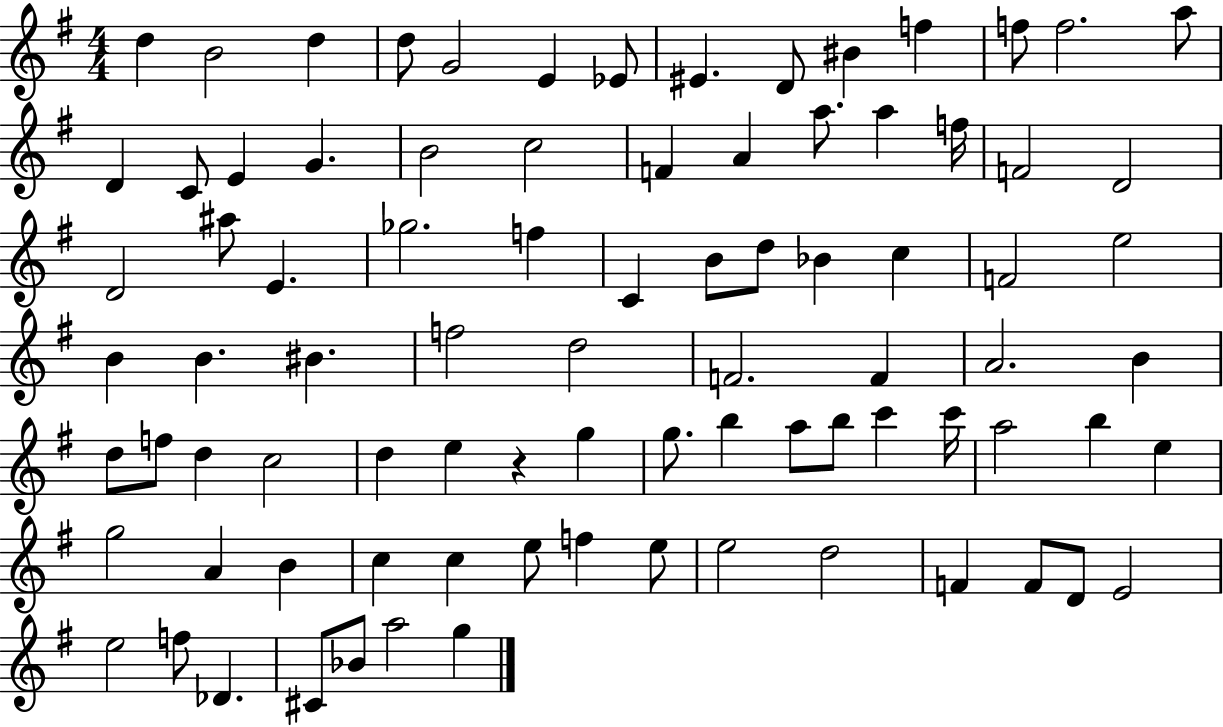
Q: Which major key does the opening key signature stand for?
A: G major